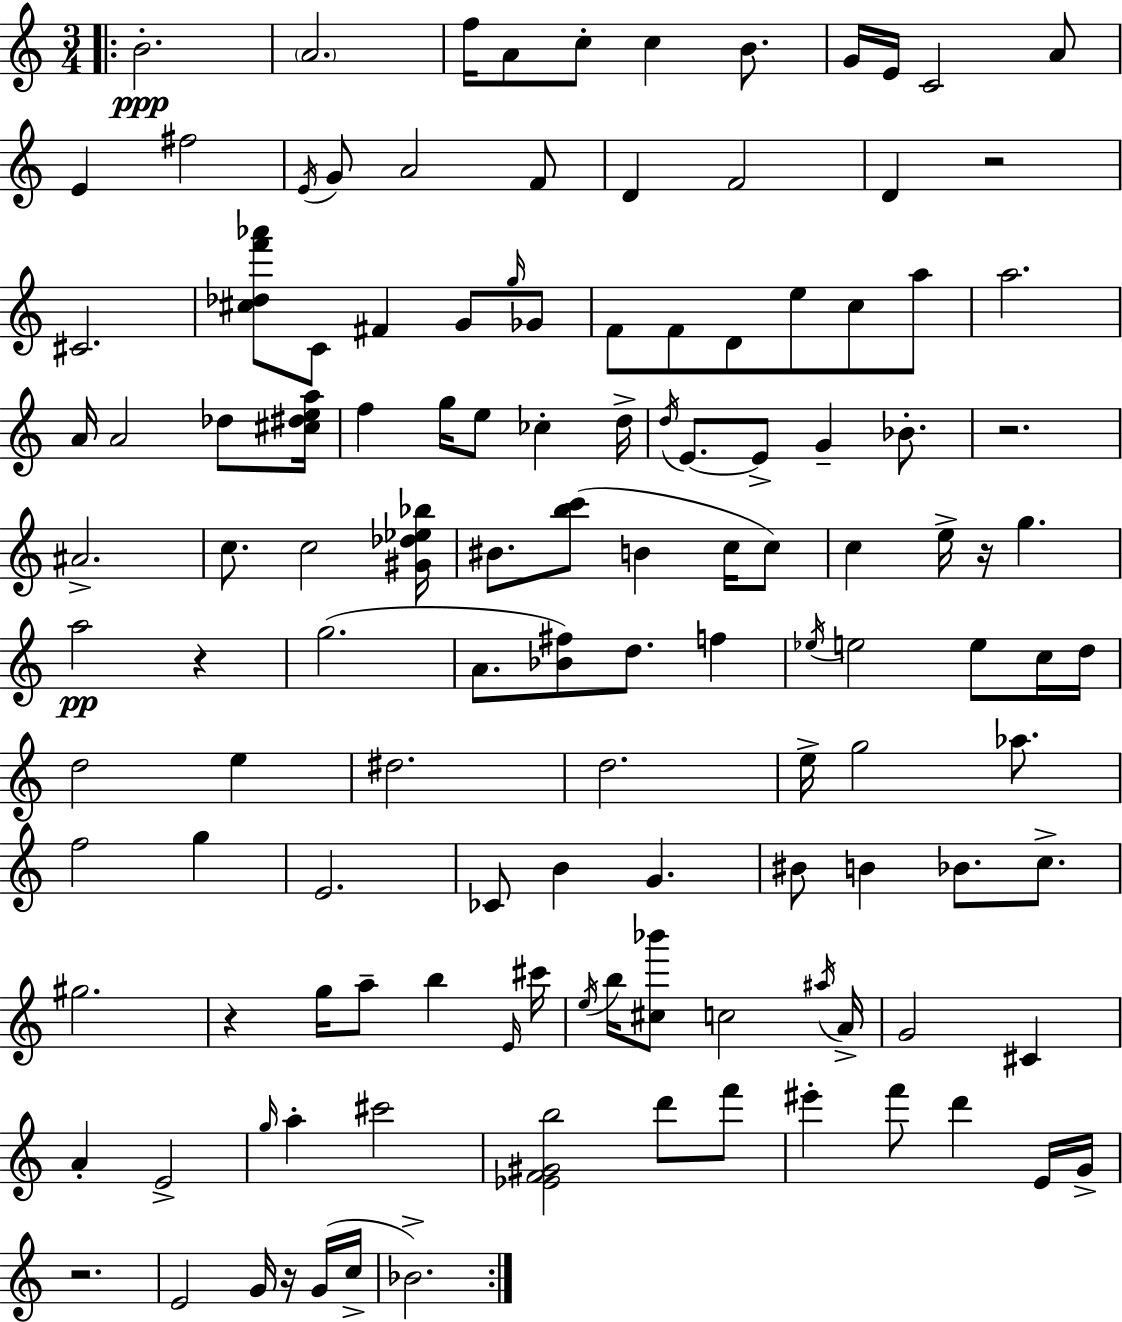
{
  \clef treble
  \numericTimeSignature
  \time 3/4
  \key a \minor
  \repeat volta 2 { \bar ".|:" b'2.-.\ppp | \parenthesize a'2. | f''16 a'8 c''8-. c''4 b'8. | g'16 e'16 c'2 a'8 | \break e'4 fis''2 | \acciaccatura { e'16 } g'8 a'2 f'8 | d'4 f'2 | d'4 r2 | \break cis'2. | <cis'' des'' f''' aes'''>8 c'8 fis'4 g'8 \grace { g''16 } ges'8 | f'8 f'8 d'8 e''8 c''8 a''8 | a''2. | \break a'16 a'2 des''8 <cis'' dis'' e'' a''>16 | f''4 g''16 e''8 ces''4-. d''16-> | \acciaccatura { d''16 } e'8.~ e'8-> g'4-- bes'8.-. | r2. | \break ais'2.-> | c''8. c''2 <gis' des'' ees'' bes''>16 | bis'8. <b'' c'''>8( b'4 c''16 c''8) | c''4 e''16-> r16 g''4. | \break a''2\pp r4 | g''2.( | a'8. <bes' fis''>8) d''8. f''4 | \acciaccatura { ees''16 } e''2 e''8 c''16 d''16 | \break d''2 e''4 | dis''2. | d''2. | e''16-> g''2 aes''8. | \break f''2 g''4 | e'2. | ces'8 b'4 g'4. | bis'8 b'4 bes'8. c''8.-> | \break gis''2. | r4 g''16 a''8-- b''4 \grace { e'16 } cis'''16 | \acciaccatura { e''16 } b''16 <cis'' bes'''>8 c''2 \acciaccatura { ais''16 } a'16-> | g'2 cis'4 | \break a'4-. e'2-> | \grace { g''16 } a''4-. cis'''2 | <ees' f' gis' b''>2 d'''8 f'''8 | eis'''4-. f'''8 d'''4 e'16 g'16-> | \break r2. | e'2 g'16 r16 g'16( c''16-> | bes'2.->) | }
}